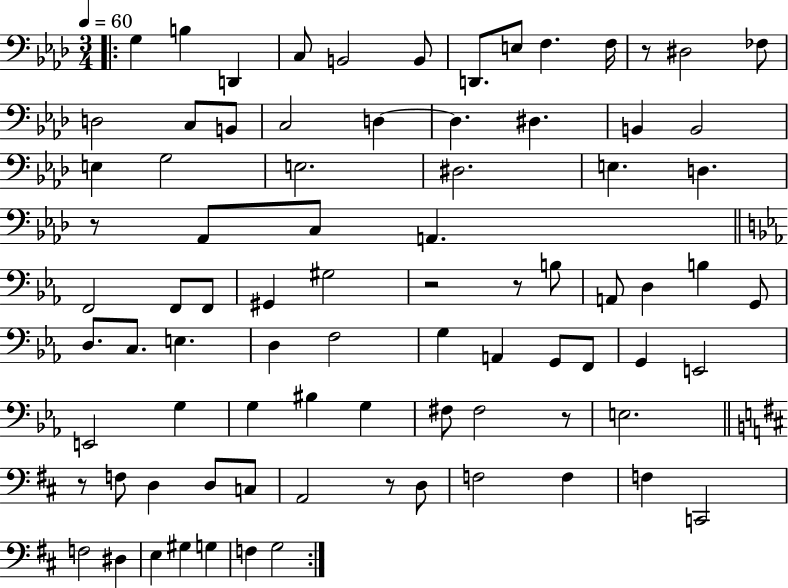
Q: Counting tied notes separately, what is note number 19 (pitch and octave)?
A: D#3